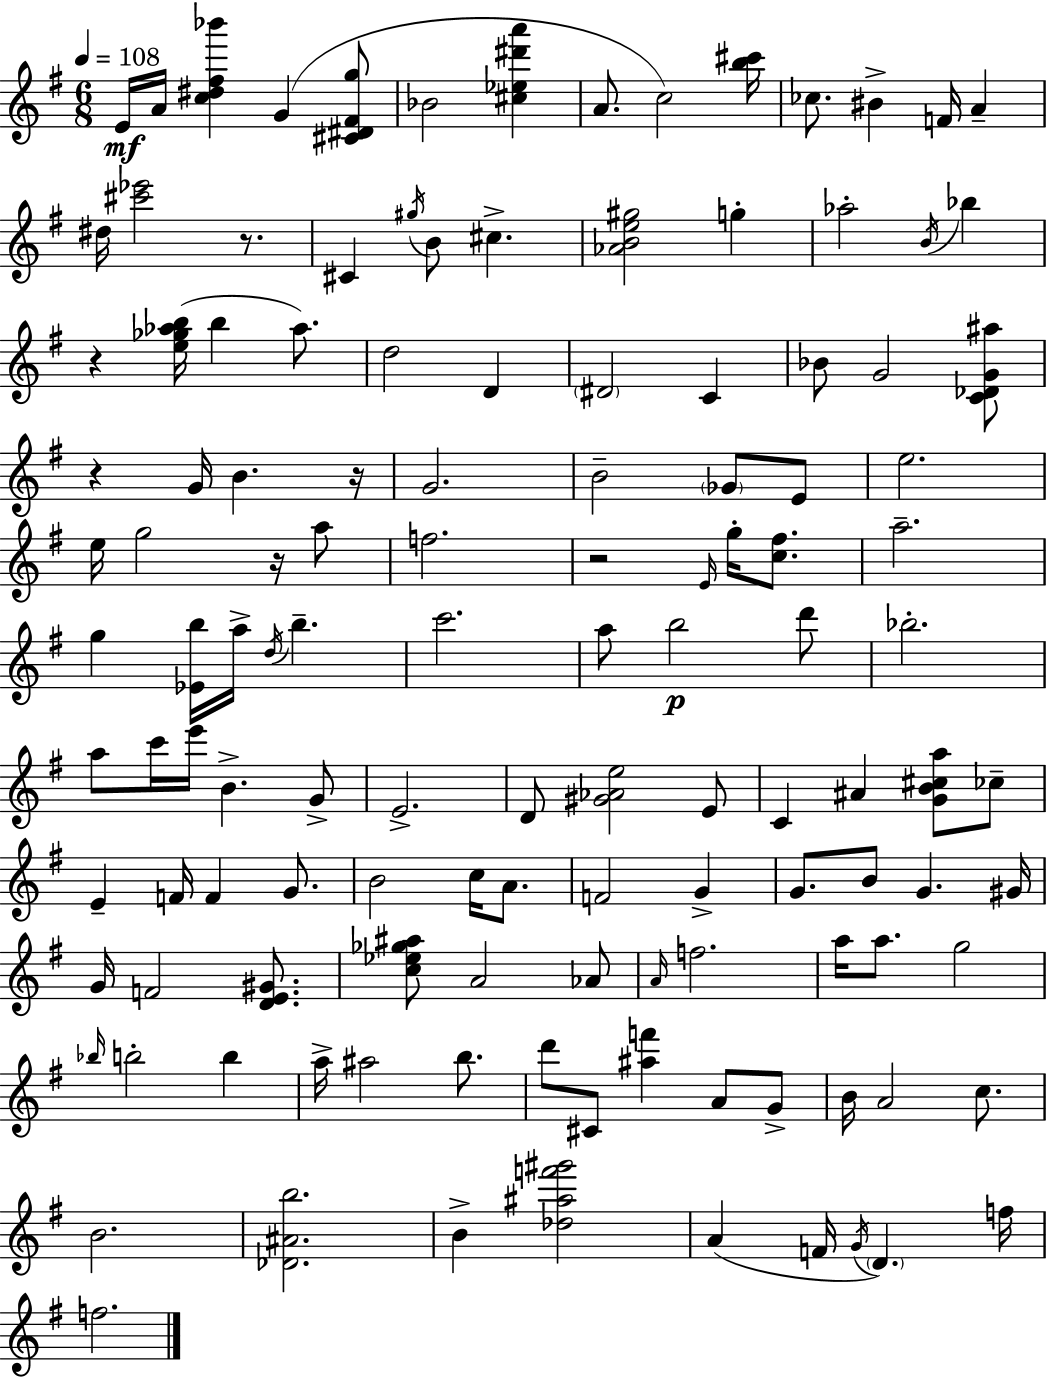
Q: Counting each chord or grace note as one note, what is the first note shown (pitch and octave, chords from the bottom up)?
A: E4